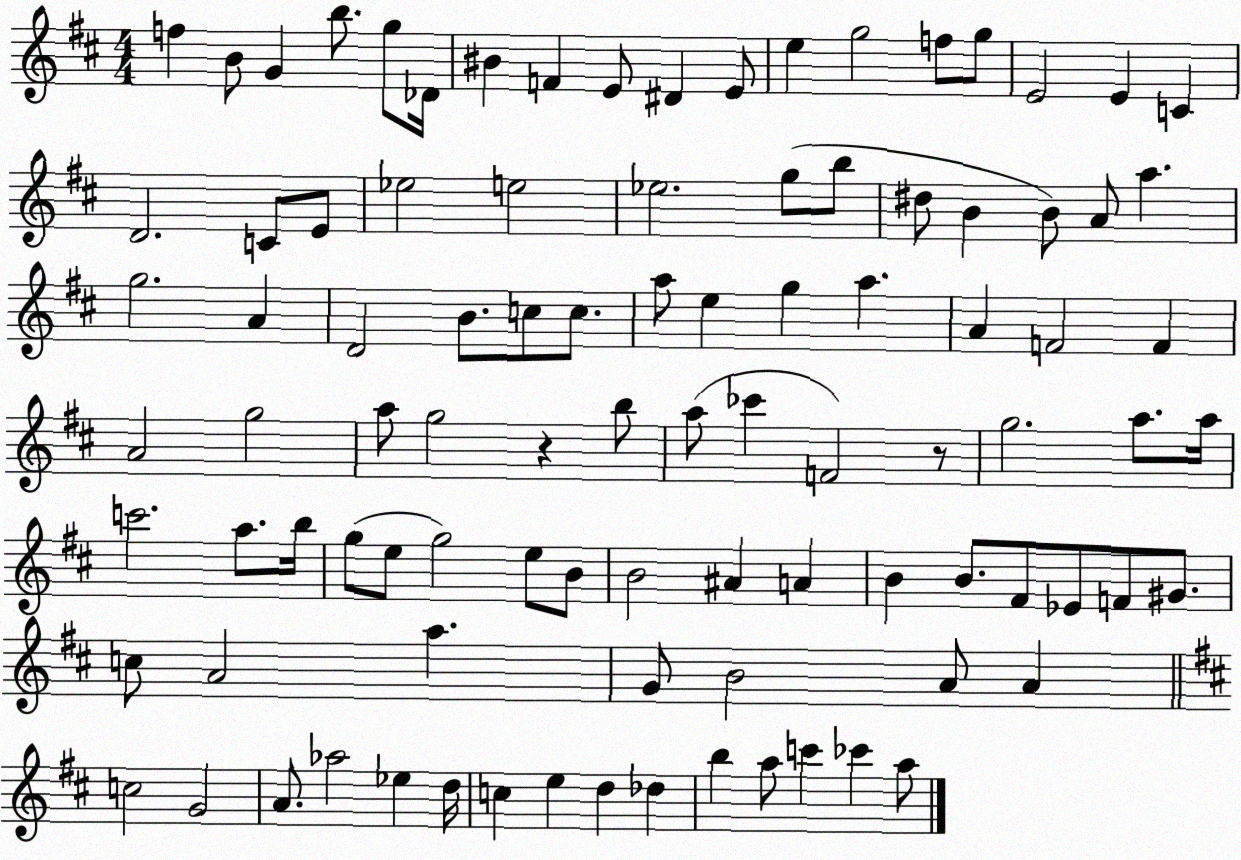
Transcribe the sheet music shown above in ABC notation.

X:1
T:
M:4/4
L:1/8
K:D
=f2 B G2 b3/2 g _D/2 | ^B2 =F2 E ^D2 E | e2 g4 =f g | E4 E2 =C2 |
D6 =C E | _e4 =e4 | _e6 (g b | ^d B2 B) A a3 |
g6 A2 | D4 B3/2 =c =c3/2 | a e2 g2 a3 | A2 =F4 =F2 |
A4 g4 | a g4 z2 b | (a _c'2 =F4) z | g6 a3/2 a/2 |
=c'6 a3/2 b/2 | (g e g4) e B | B4 ^A2 =A2 | B2 B3/2 F _E =F ^G3/2 |
=c A4 a3 | G B4 A A2 ||
K:D
=c4 G4 | A3/2 _a4 _e2 d/2 | =c2 e2 d2 _d2 | b2 a =c'2 _c'2 a |]